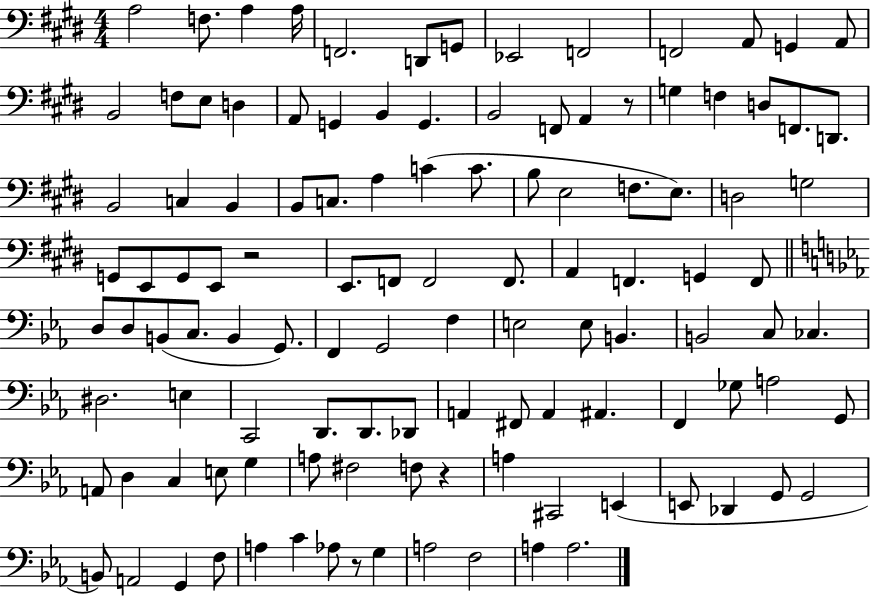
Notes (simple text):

A3/h F3/e. A3/q A3/s F2/h. D2/e G2/e Eb2/h F2/h F2/h A2/e G2/q A2/e B2/h F3/e E3/e D3/q A2/e G2/q B2/q G2/q. B2/h F2/e A2/q R/e G3/q F3/q D3/e F2/e. D2/e. B2/h C3/q B2/q B2/e C3/e. A3/q C4/q C4/e. B3/e E3/h F3/e. E3/e. D3/h G3/h G2/e E2/e G2/e E2/e R/h E2/e. F2/e F2/h F2/e. A2/q F2/q. G2/q F2/e D3/e D3/e B2/e C3/e. B2/q G2/e. F2/q G2/h F3/q E3/h E3/e B2/q. B2/h C3/e Cb3/q. D#3/h. E3/q C2/h D2/e. D2/e. Db2/e A2/q F#2/e A2/q A#2/q. F2/q Gb3/e A3/h G2/e A2/e D3/q C3/q E3/e G3/q A3/e F#3/h F3/e R/q A3/q C#2/h E2/q E2/e Db2/q G2/e G2/h B2/e A2/h G2/q F3/e A3/q C4/q Ab3/e R/e G3/q A3/h F3/h A3/q A3/h.